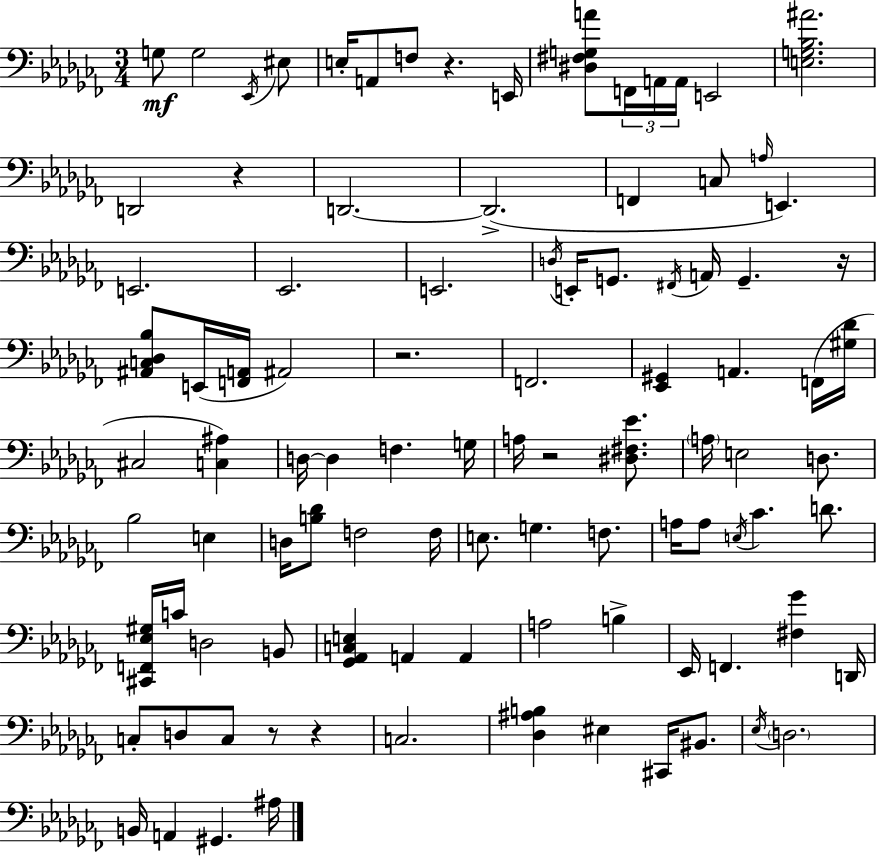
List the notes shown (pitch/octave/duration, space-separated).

G3/e G3/h {Eb2/s} E#3/e E3/s A2/e F3/e R/q. E2/s [D#3,F#3,G3,A4]/e 3(F2/s A2/s A2/s) E2/h [E3,G3,Bb3,A#4]/h. D2/h R/q D2/h. D2/h. F2/q C3/e {A3/s} E2/q. E2/h. Eb2/h. E2/h. {D3/s} E2/s G2/e. {F#2/s} A2/s G2/q. R/s [A#2,C3,Db3,Bb3]/e E2/s [F2,A2]/s A#2/h R/h. F2/h. [Eb2,G#2]/q A2/q. F2/s [G#3,Db4]/s C#3/h [C3,A#3]/q D3/s D3/q F3/q. G3/s A3/s R/h [D#3,F#3,Eb4]/e. A3/s E3/h D3/e. Bb3/h E3/q D3/s [B3,Db4]/e F3/h F3/s E3/e. G3/q. F3/e. A3/s A3/e {E3/s} Cb4/q. D4/e. [C#2,F2,Eb3,G#3]/s C4/s D3/h B2/e [Gb2,Ab2,C3,E3]/q A2/q A2/q A3/h B3/q Eb2/s F2/q. [F#3,Gb4]/q D2/s C3/e D3/e C3/e R/e R/q C3/h. [Db3,A#3,B3]/q E#3/q C#2/s B#2/e. {Eb3/s} D3/h. B2/s A2/q G#2/q. A#3/s